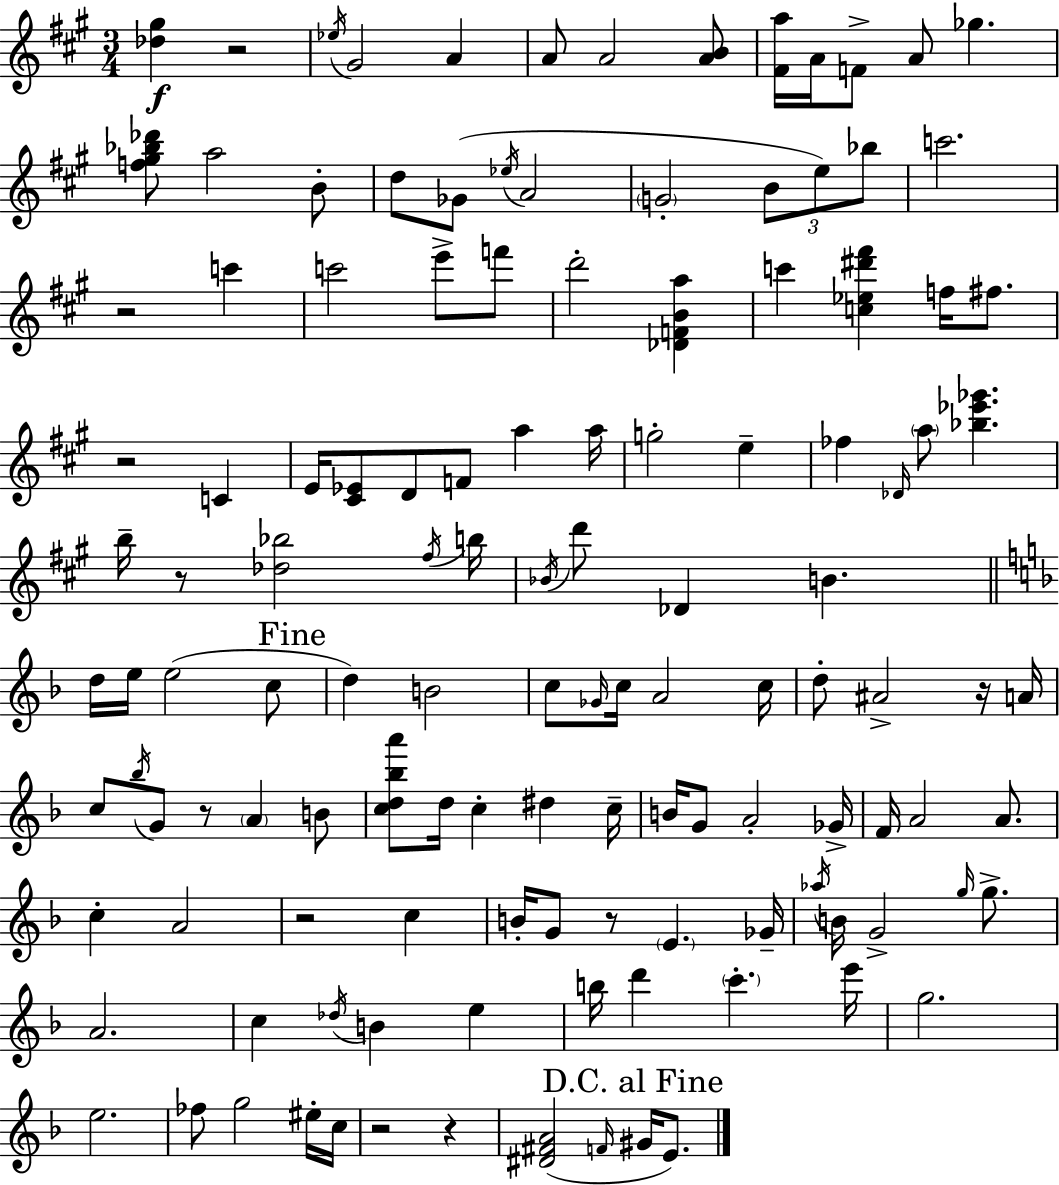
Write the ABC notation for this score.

X:1
T:
M:3/4
L:1/8
K:A
!f![_dg]2 z4 | {/_e/2} G4 A2 | A A4 [AB] | [Fa]/2 A/2 !accent!=F A _g3 |
[=fg_b_d'] a4 .=B | d (_G {/_e/2} A4 | .=G4 (3B e) _b | =c'6 |
z4 =c'2 | =c'4 !accent!e' =f' | .d'4 [_D=FBa]2 | =c'2 [=c_e^d'f']2 =f/2 ^f3/2 |
z4 =C2 | E/2 [C_E] D =F a2 a/2 | .=g4 !tenuto!e2 | _f2 {_D/2} a [_b_e'_g']3 |
!tenuto!b/2 z [_d_b]4 {/f/2} =b/2 | {/_B/2} d' _D2 =B3 ||
K:F
d/2 e/2 (e4 c "^Fine"| d2) =B4 | c {_G/2} c/2 A4 c/2 | .d !accent!^A4 z/2 =A/2 |
c {/b/2} G z A2 =B | [cdba'] d/2 .c2 ^d2 !tenuto!c/2 | =B/2 G .A4 !accent!_G/2 | F/2 A4 A3/2 |
.c2 A4 | z4 c2 | .=B/2 G z E3 !tenuto!_G/2 | {/_a/2} =B/2 !accent!G4 {g/2} !accent!g3/2 |
A6 | c2 {/_d/2} =B2 e2 | =b/2 d'2 .c'3 e'/2 | g6 |
e6 | _f g4 .^e/2 c/2 | z4 z2 | ([^D^FA]4 {=F/2} ^G/2 E3/2) "^D.C. al Fine"|]